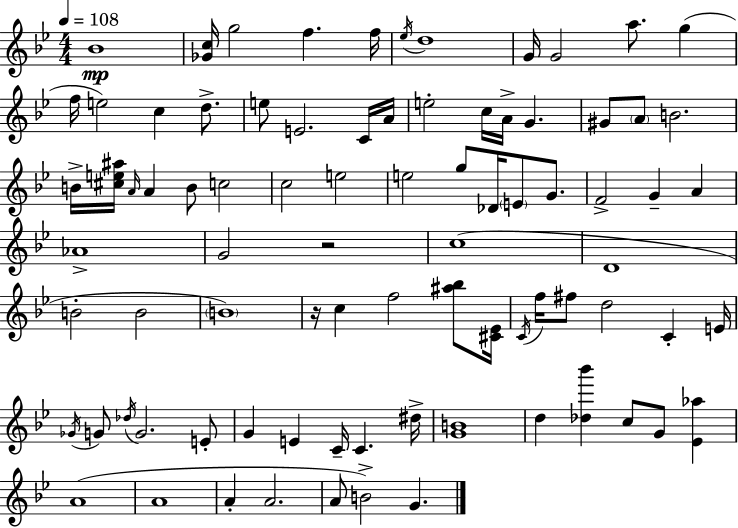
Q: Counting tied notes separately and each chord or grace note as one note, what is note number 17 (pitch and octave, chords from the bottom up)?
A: E4